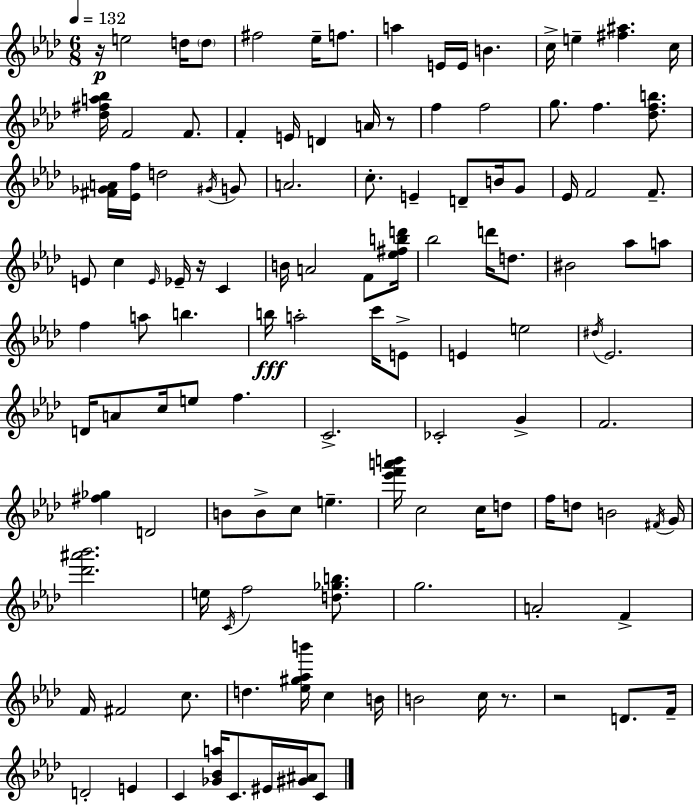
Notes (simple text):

R/s E5/h D5/s D5/e F#5/h Eb5/s F5/e. A5/q E4/s E4/s B4/q. C5/s E5/q [F#5,A#5]/q. C5/s [Db5,F#5,A5,Bb5]/s F4/h F4/e. F4/q E4/s D4/q A4/s R/e F5/q F5/h G5/e. F5/q. [Db5,F5,B5]/e. [F#4,Gb4,A4]/s [Eb4,F5]/s D5/h {G#4/s} G4/e A4/h. C5/e. E4/q D4/e B4/s G4/e Eb4/s F4/h F4/e. E4/e C5/q {E4/s} Eb4/s R/s C4/q B4/s A4/h F4/e [Eb5,F#5,B5,D6]/s Bb5/h D6/s D5/e. B#4/h Ab5/e A5/e F5/q A5/e B5/q. B5/s A5/h C6/s E4/e E4/q E5/h {D#5/s} Eb4/h. D4/s A4/e C5/s E5/e F5/q. C4/h. Cb4/h G4/q F4/h. [F#5,Gb5]/q D4/h B4/e B4/e C5/e E5/q. [Eb6,F6,A6,B6]/s C5/h C5/s D5/e F5/s D5/e B4/h {F#4/s} G4/s [Db6,A#6,Bb6]/h. E5/s {C4/s} F5/h [D5,Gb5,B5]/e. G5/h. A4/h F4/q F4/s F#4/h C5/e. D5/q. [Eb5,G#5,Ab5,B6]/s C5/q B4/s B4/h C5/s R/e. R/h D4/e. F4/s D4/h E4/q C4/q [Gb4,Bb4,A5]/s C4/e. E#4/s [G#4,A#4]/s C4/e